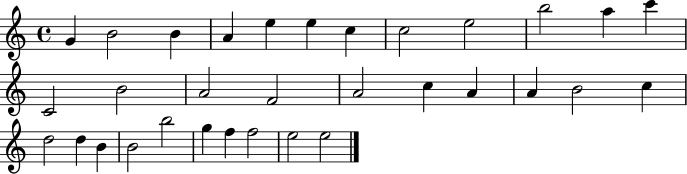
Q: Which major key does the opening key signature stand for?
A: C major